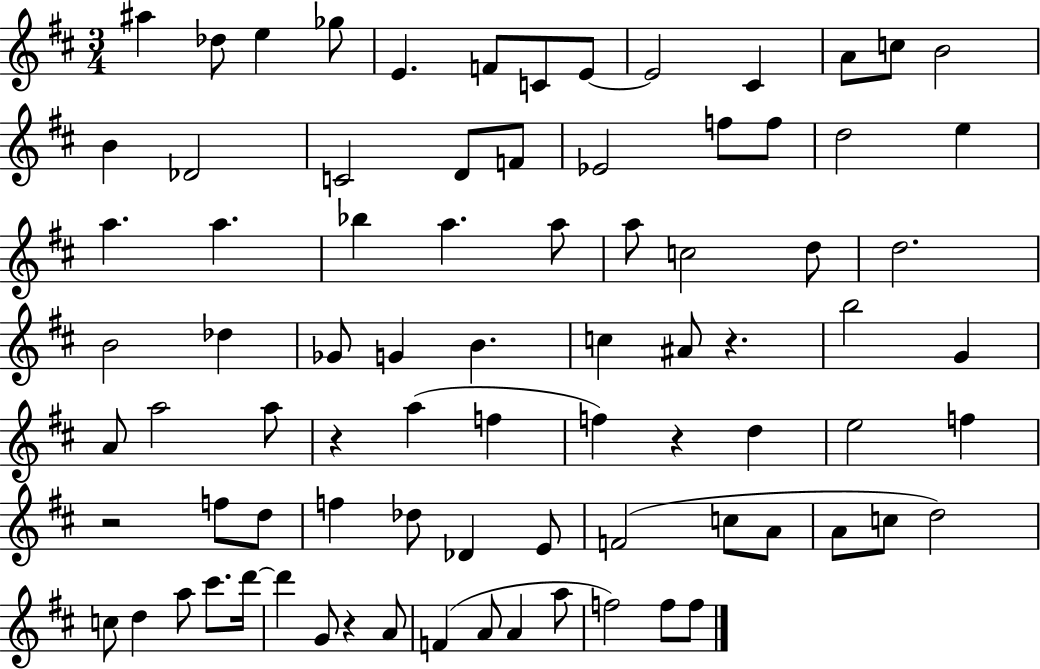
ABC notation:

X:1
T:
M:3/4
L:1/8
K:D
^a2 _d e2 _g | E3 =F =C E- | E4 C2 | A =c B4 |
B2 _D4 | =C4 D =F | _E4 =f =f | d4 e2 |
a3 a3 | _b2 a3 a | a =c4 d | d6 |
B4 _d2 | _G =G2 B3 | =c2 ^A z3 | b4 G2 |
A a4 a | z2 (a2 =f2 | =f2) z2 d2 | e4 =f2 |
z4 =f d | =f2 _d _D2 E | (=F4 =c A | A =c d4) |
=c d2 a ^c'3/2 d'/2- | d'2 G z2 A | (=F2 A A2 a | =f4) =f =f |]